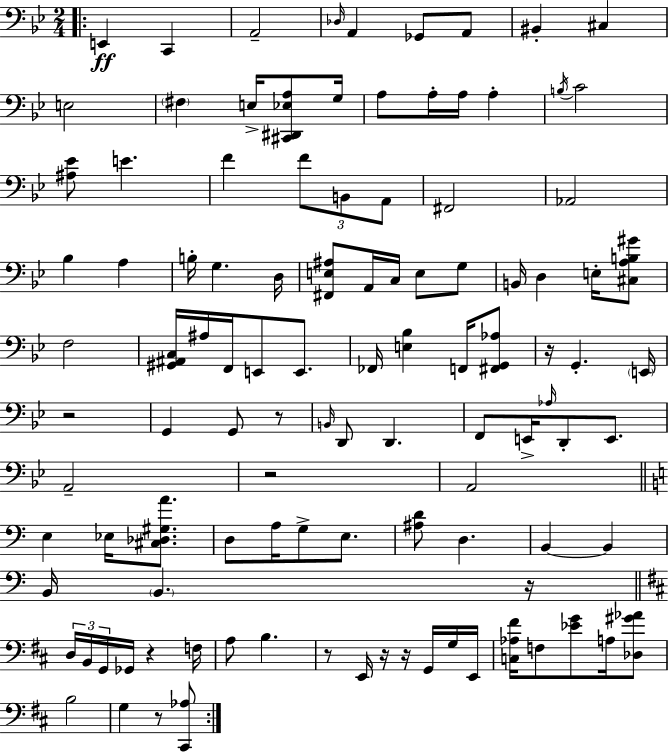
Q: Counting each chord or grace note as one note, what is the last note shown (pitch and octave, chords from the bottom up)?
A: [C#2,Ab3]